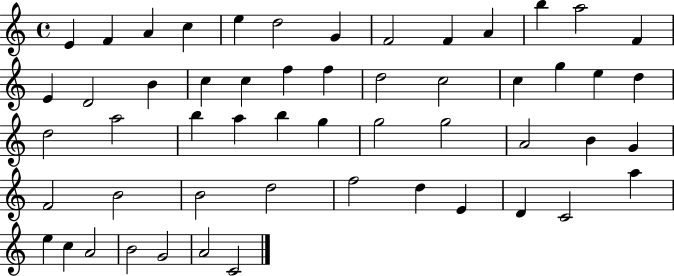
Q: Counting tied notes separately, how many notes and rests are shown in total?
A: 54